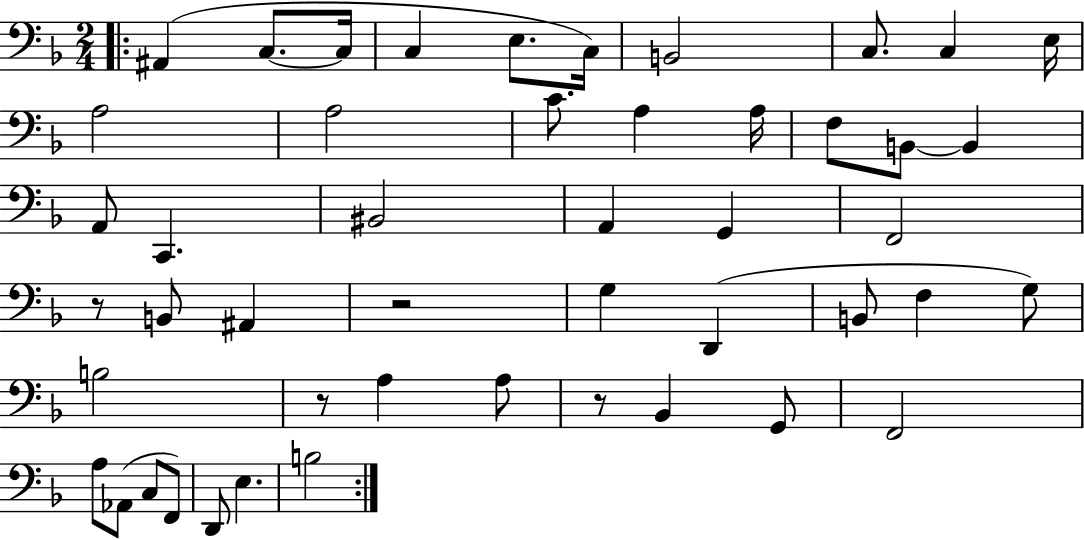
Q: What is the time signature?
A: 2/4